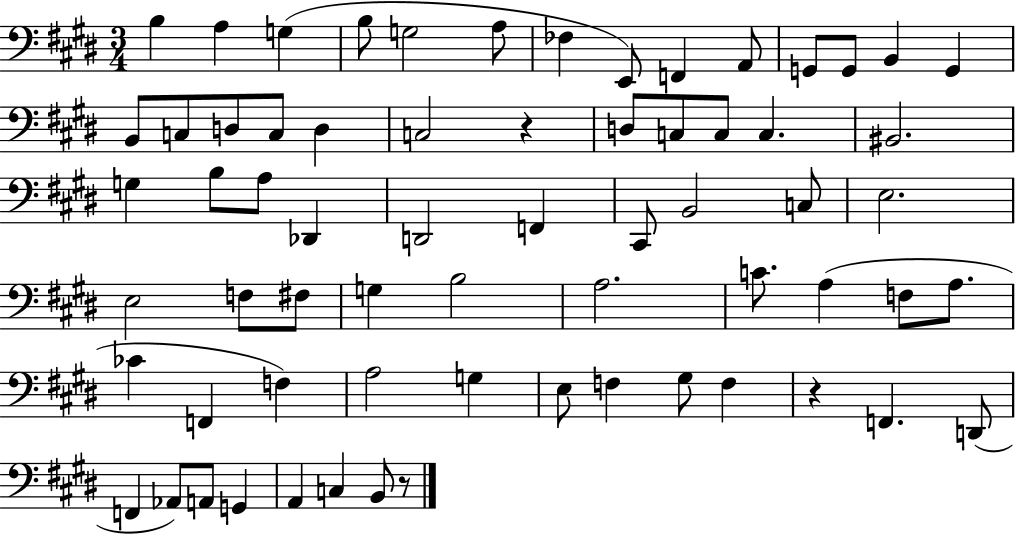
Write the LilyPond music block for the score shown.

{
  \clef bass
  \numericTimeSignature
  \time 3/4
  \key e \major
  b4 a4 g4( | b8 g2 a8 | fes4 e,8) f,4 a,8 | g,8 g,8 b,4 g,4 | \break b,8 c8 d8 c8 d4 | c2 r4 | d8 c8 c8 c4. | bis,2. | \break g4 b8 a8 des,4 | d,2 f,4 | cis,8 b,2 c8 | e2. | \break e2 f8 fis8 | g4 b2 | a2. | c'8. a4( f8 a8. | \break ces'4 f,4 f4) | a2 g4 | e8 f4 gis8 f4 | r4 f,4. d,8( | \break f,4 aes,8) a,8 g,4 | a,4 c4 b,8 r8 | \bar "|."
}